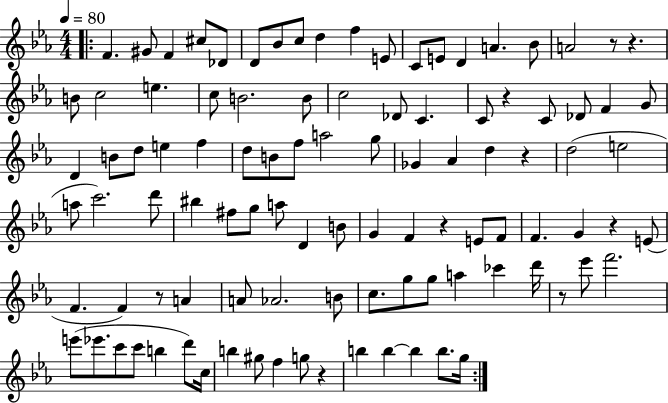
X:1
T:
M:4/4
L:1/8
Q:1/4=80
K:Eb
|: F3 ^G F2 ^c _D | D B c d2 f2 =E | C =E D2 =A3 B | =A4 z z3 |
=B c4 =e3 | c =B6 =B | c4 _D C3 | C z2 C _D F2 G |
D2 =B d =e2 f2 | d =B f =a4 g | _G2 A2 d2 z2 | (d4 =e4 |
=a c'6) d' | ^b2 ^f g =a D2 =B | G2 F2 z2 =E F | F3 G2 z2 (=E |
F3 F2) z =A2 | =A _A6 =B | c3/2 g g =a2 _c'2 d'/2 | z e' f'6 |
(=e' _e'3/2 c' c' =b2 d') c/2 | =b2 ^g f2 =g z2 | =b2 =b2- =b2 =b3/2 g/2 :|